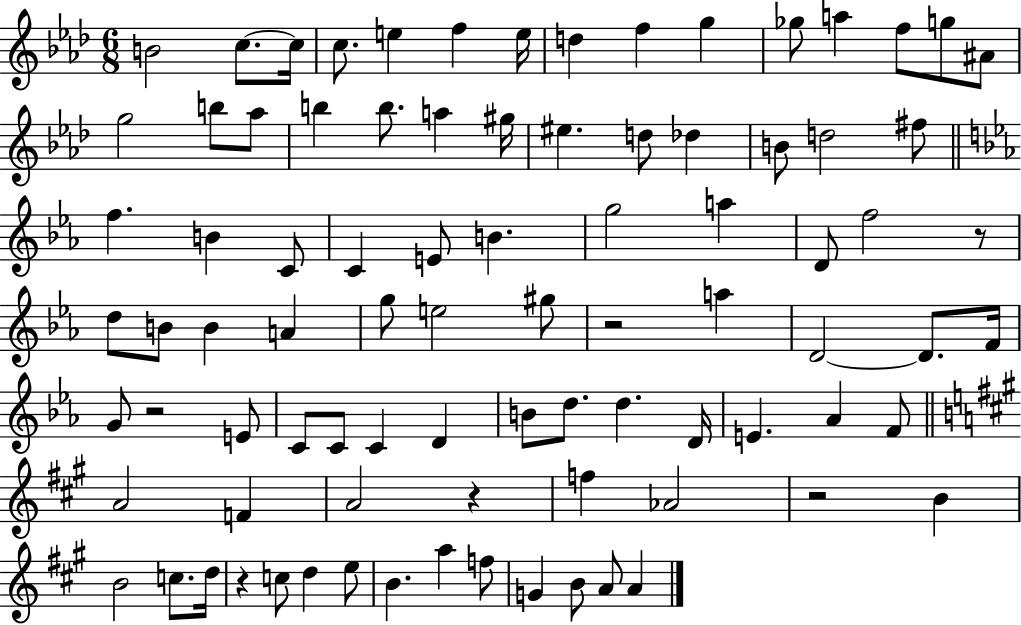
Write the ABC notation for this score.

X:1
T:
M:6/8
L:1/8
K:Ab
=B4 c3/2- c/2 | c3/2 =e2 f2 =e/2 | =d2 f2 g2 | _g =a2 f =g ^A |
g4 =b a | =b2 =b3/2 =a2 ^g/2 | ^e3 =d _d2 | =B =d4 ^f ||
K:Eb
f3 =B2 C | C2 =E =B3 | g4 =a2 | D f4 z |
d =B =B2 =A2 | g =e4 ^g | z4 =a2 | D4- D3/2 F/2 |
G z4 =E | C C C2 D2 | =B d3/2 d3 D/2 | =E3 A2 F ||
K:A
A4 =F2 | A4 z2 | =f2 _A4 | z4 B2 |
B4 =c3/2 d/2 | z2 =c d2 e | B3 a2 =f | =G2 B A A2 |]